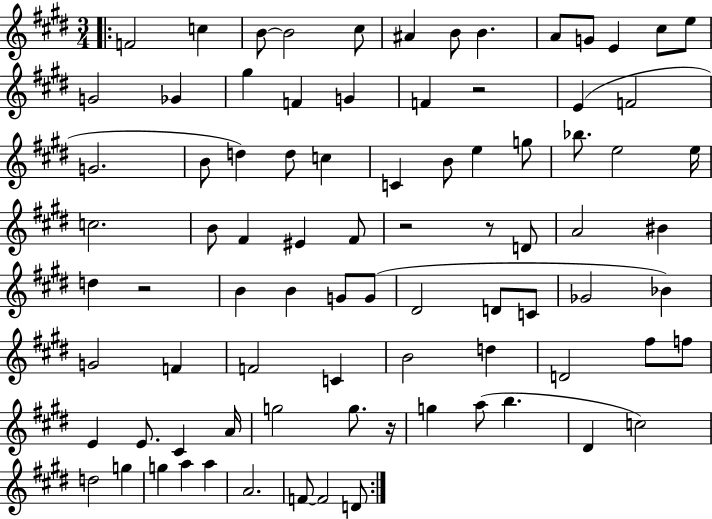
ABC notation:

X:1
T:
M:3/4
L:1/8
K:E
|: =F4 =c2 | B- B4 c | ^A2 B B3 | A =G E2 c e |
=G4 _G2 | g2 =F2 =G2 | =F2 z4 | (E2 =F4 |
=G6 | B =d2) =d =c2 | =C2 B e2 =g | _b3/2 e4 e/2 |
=c6 | B F2 ^E2 F | z4 z =D | A4 ^B2 |
=d2 z4 | B2 B2 =G (=G | D4 =D =C | _G4 _B2) |
=G4 =F2 | =F4 =C2 | B4 =d2 | =D4 f =f |
E2 E3/2 C2 A/2 | =g4 =g3/2 z/2 | =g2 (a b3 | D2 =c4) |
=d4 =g2 | =g2 a2 a2 | A6 | =F- =F4 =D :|